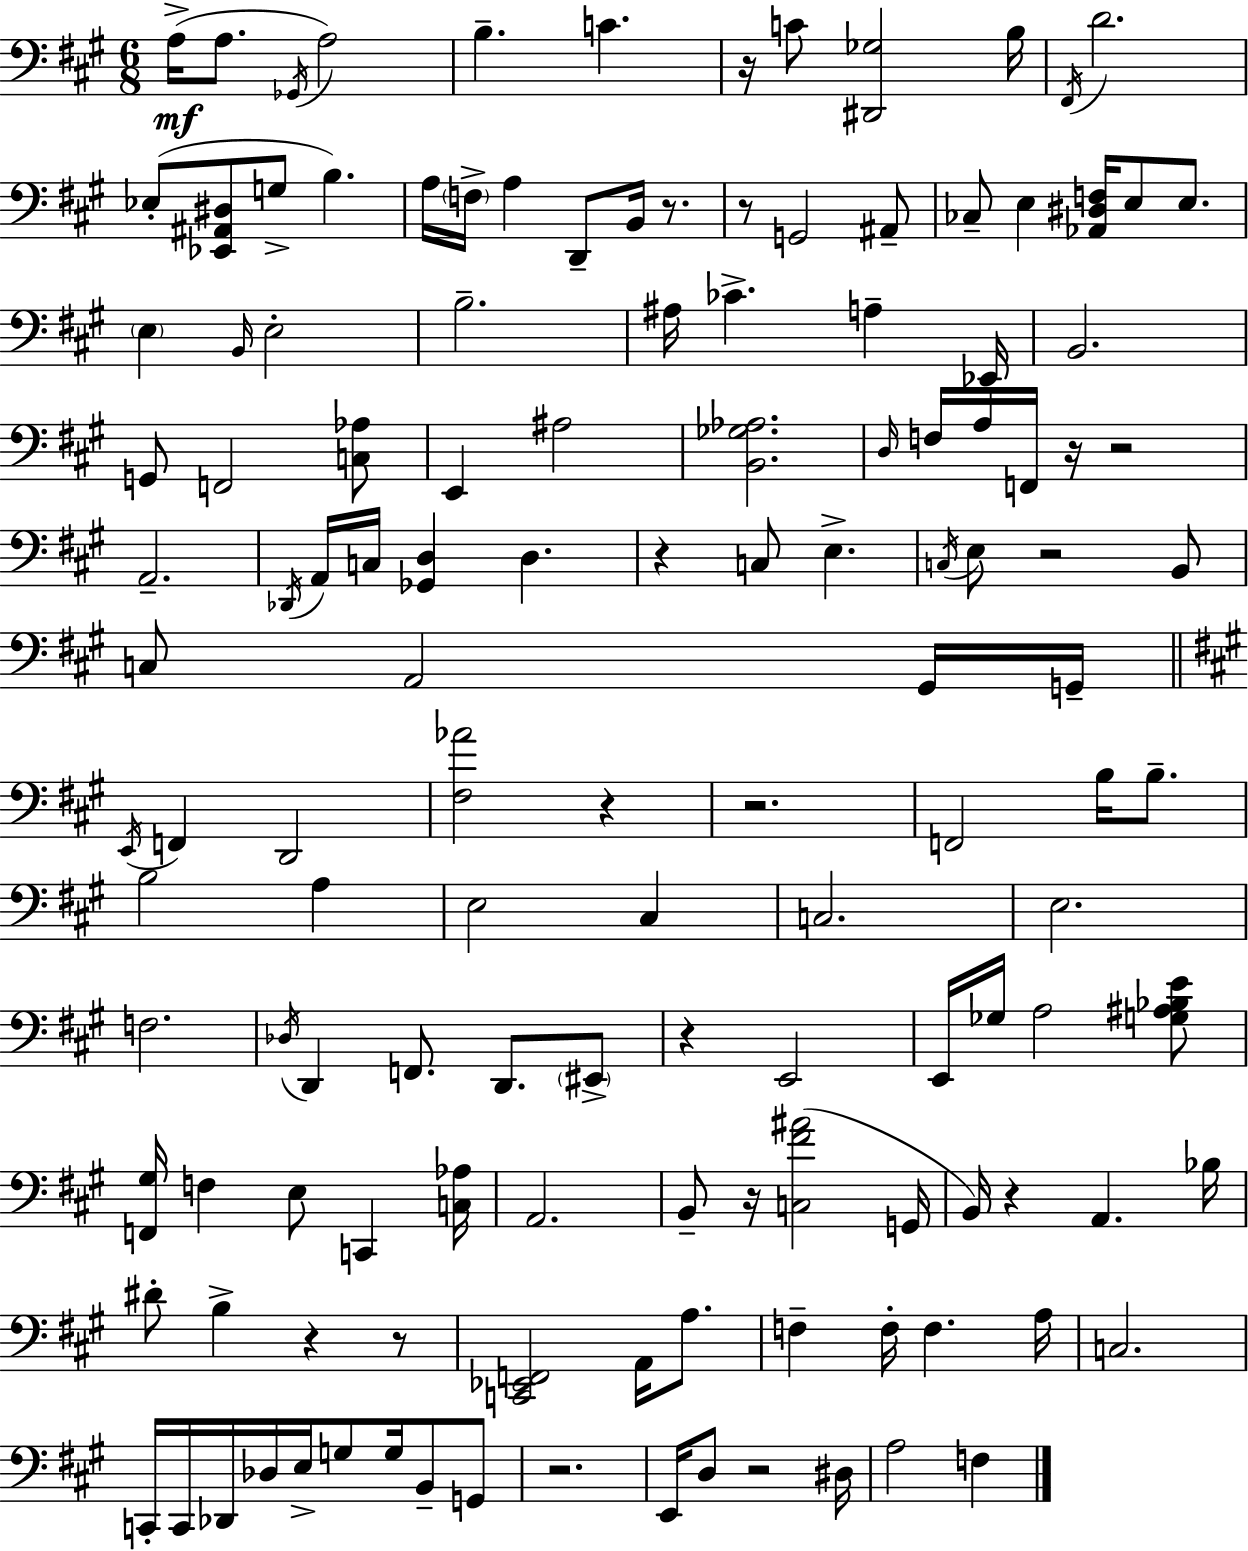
{
  \clef bass
  \numericTimeSignature
  \time 6/8
  \key a \major
  a16->(\mf a8. \acciaccatura { ges,16 }) a2 | b4.-- c'4. | r16 c'8 <dis, ges>2 b16 | \acciaccatura { fis,16 } d'2. | \break ees8-.( <ees, ais, dis>8 g8-> b4.) | a16 \parenthesize f16-> a4 d,8-- b,16 r8. | r8 g,2 ais,8-- | ces8-- e4 <aes, dis f>16 e8 e8. | \break \parenthesize e4 \grace { b,16 } e2-. | b2.-- | ais16 ces'4.-> a4-- ees,16 | b,2. | \break g,8 f,2 <c aes>8 | e,4 ais2 | <b, ges aes>2. | \grace { d16 } f16 a16 f,16 r16 r2 | \break a,2.-- | \acciaccatura { des,16 } a,16 c16 <ges, d>4 d4. | r4 c8 e4.-> | \acciaccatura { c16 } e8 r2 b,8 | \break c8 a,2 gis,16 g,16-- | \bar "||" \break \key a \major \acciaccatura { e,16 } f,4 d,2 | <fis aes'>2 r4 | r2. | f,2 b16 b8.-- | \break b2 a4 | e2 cis4 | c2. | e2. | \break f2. | \acciaccatura { des16 } d,4 f,8. d,8. \parenthesize eis,8-> | r4 e,2 | e,16 ges16 a2 <g ais bes e'>8 | \break <f, gis>16 f4 e8 c,4 <c aes>16 | a,2. | b,8-- r16 <c fis' ais'>2( g,16 | b,16) r4 a,4. bes16 | \break dis'8-. b4-> r4 r8 | <c, ees, f,>2 a,16 a8. | f4-- f16-. f4. a16 | c2. | \break c,16-. c,16 des,16 des16 e16-> g8 g16 b,8-- g,8 | r2. | e,16 d8 r2 dis16 | a2 f4 | \break \bar "|."
}